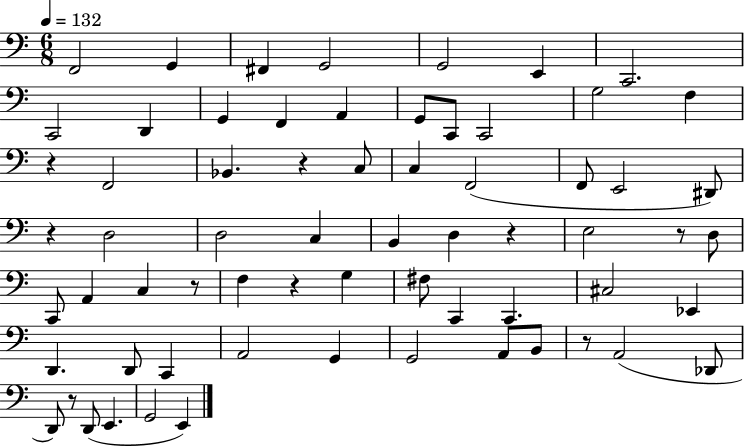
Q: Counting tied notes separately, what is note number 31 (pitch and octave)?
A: E3